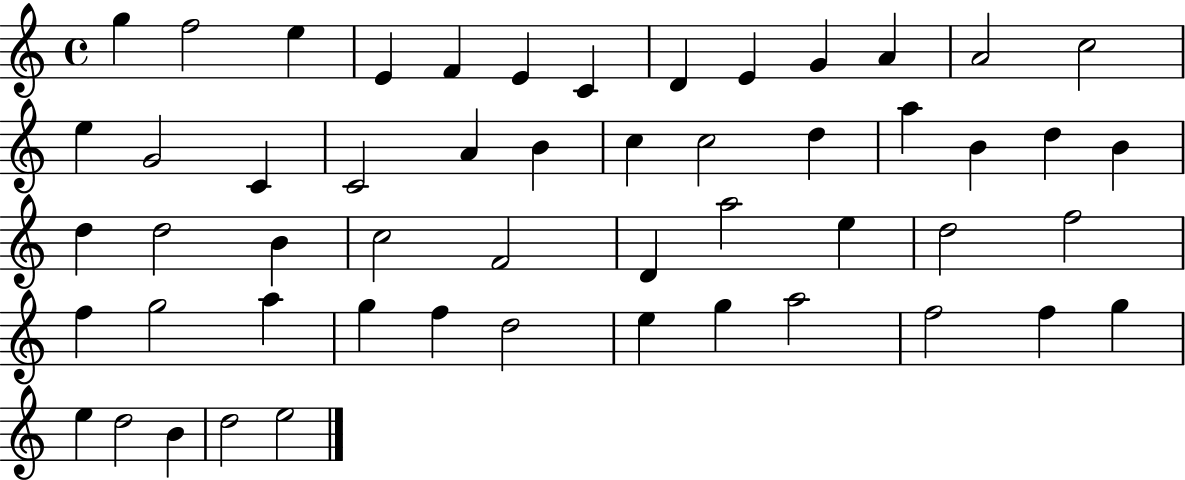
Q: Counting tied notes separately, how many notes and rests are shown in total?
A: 53